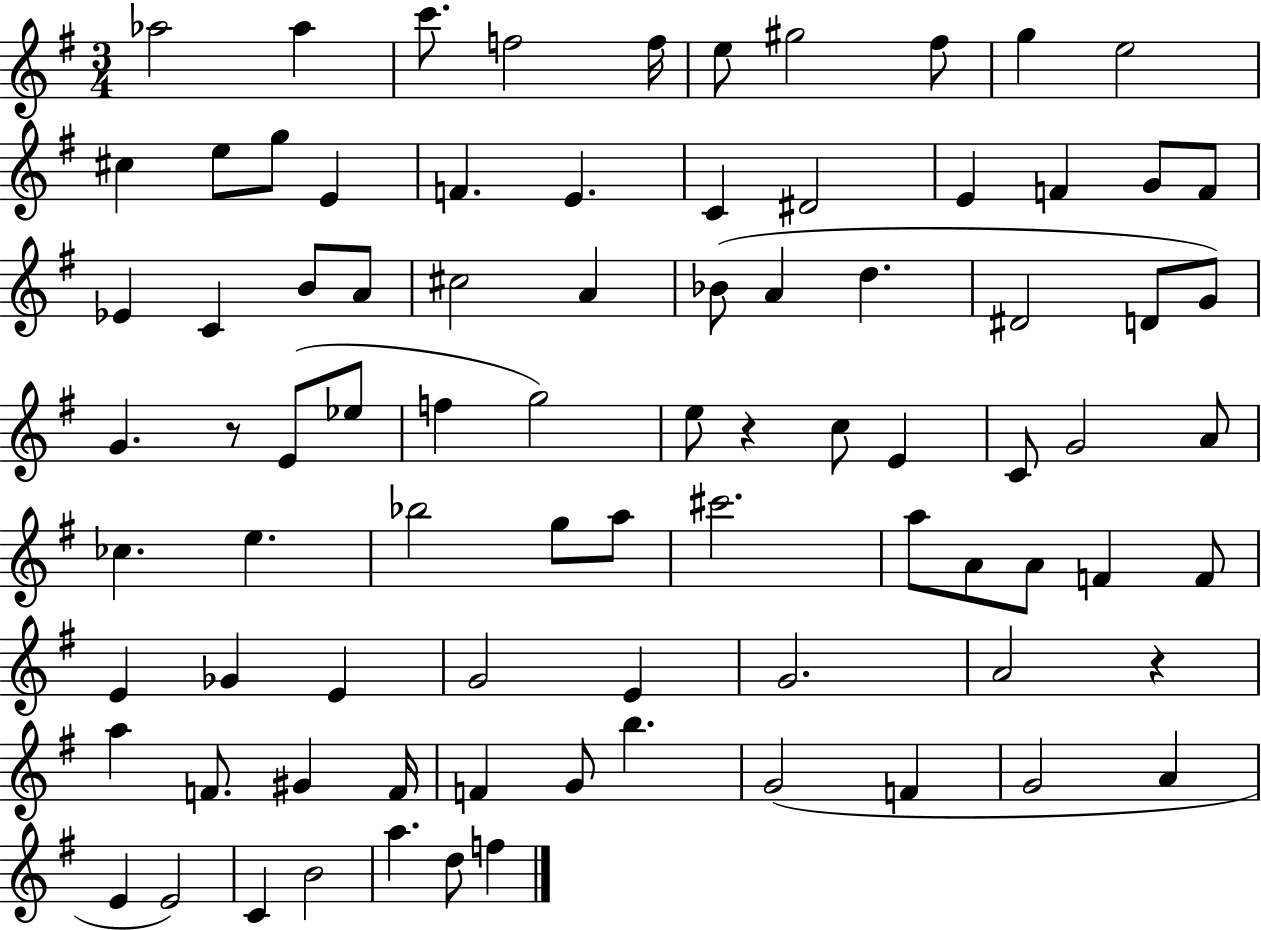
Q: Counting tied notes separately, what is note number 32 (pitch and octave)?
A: D#4